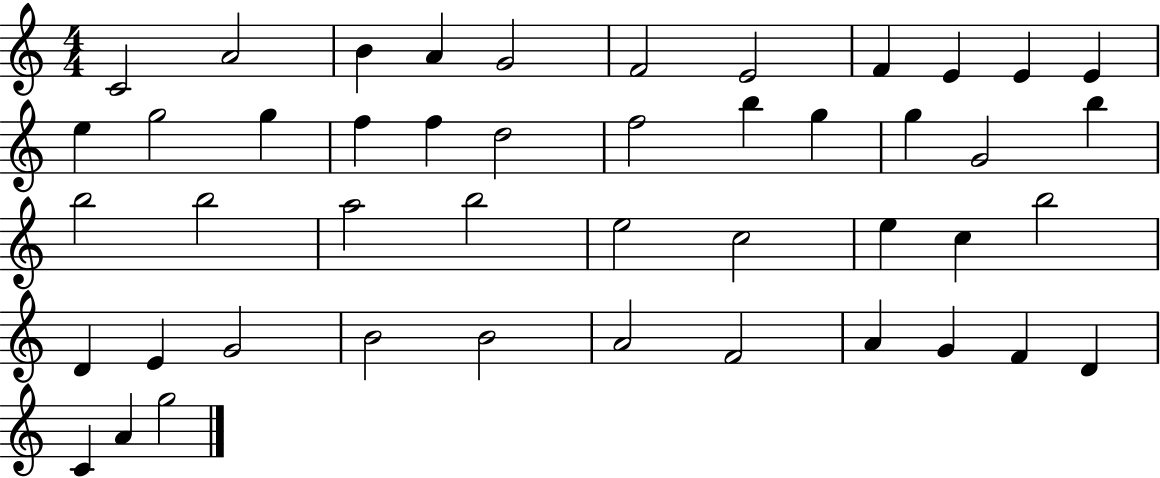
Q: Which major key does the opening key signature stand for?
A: C major